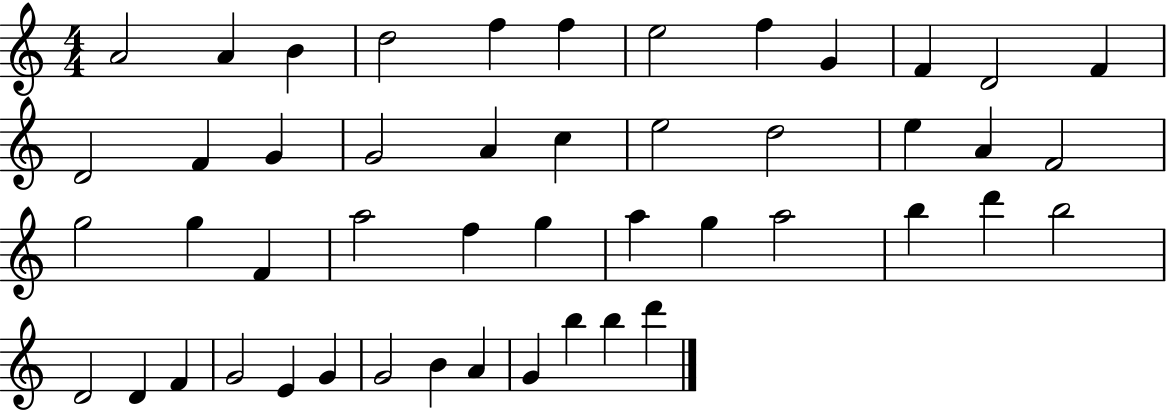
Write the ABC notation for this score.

X:1
T:
M:4/4
L:1/8
K:C
A4 A2 B2 | d4 f2 f2 | e4 f2 G2 | F2 D4 F2 |
D4 F2 G2 | G4 A2 c2 | e4 d4 | e2 A2 F4 |
g4 g2 F2 | a4 f2 g2 | a2 g2 a4 | b2 d'2 b4 |
D4 D2 F2 | G4 E2 G2 | G4 B2 A2 | G2 b2 b2 d'2 |]